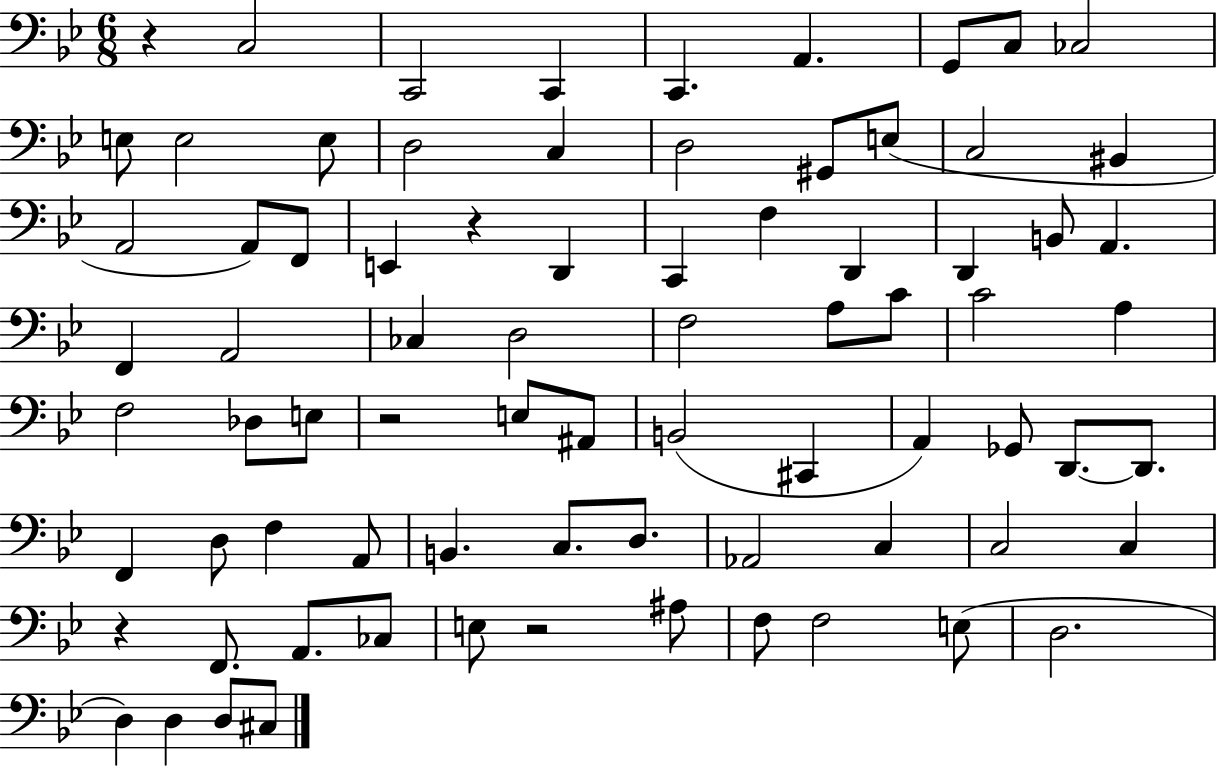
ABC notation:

X:1
T:
M:6/8
L:1/8
K:Bb clef=bass
z2 C,4 | C,,4 C,,2 | C,,3 A,,3 | G,, C, _C,4 |
=E, =E,4 =E, | D,4 C,2 | D,4 ^G,, (=E, | C,4 ^B,,2 |
A,,4 A,,) F,, | =E,,2 z2 D,,2 | C,,2 F,2 D,,2 | D,,2 =B,, A,,3 |
F,,2 A,,4 | _C,2 D,4 | F,4 A, C | C4 A,2 |
F,4 _D, =E, | z4 =E, ^A,, | (=B,,4 ^C,,2 | A,,2) _G,, D,,3/2- D,,3/2 |
F,,2 D, F,2 A,, | =B,,3 C,3/2 D,3/2 | _A,,4 C,2 | C,4 C,2 |
z2 F,,3/2 A,,3/2 _C, | =E, z4 ^A, | F, F,4 (=E, | D,6 |
D,2) D,2 D, ^C, |]